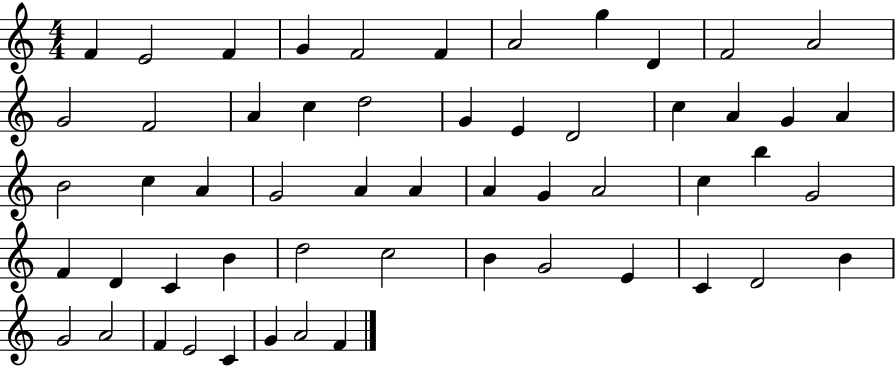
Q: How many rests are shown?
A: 0